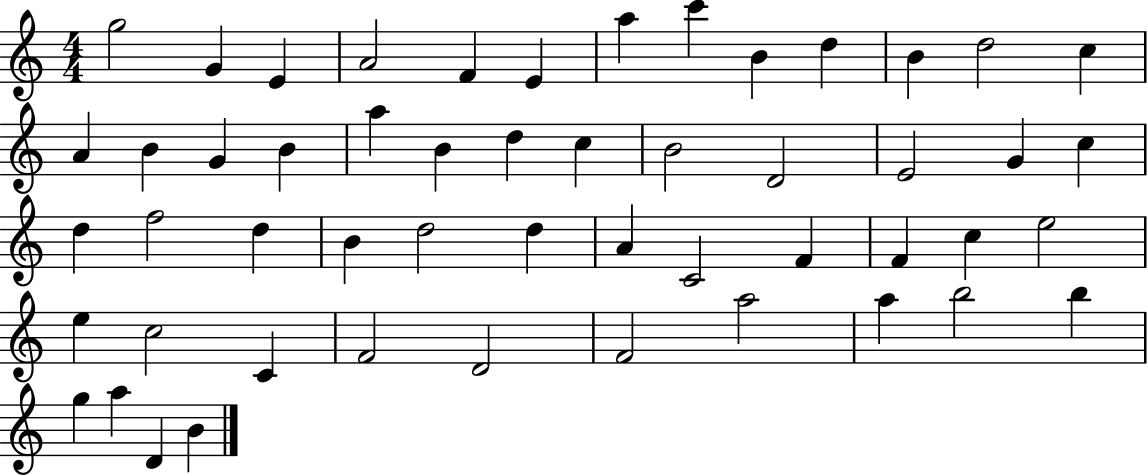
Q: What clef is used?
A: treble